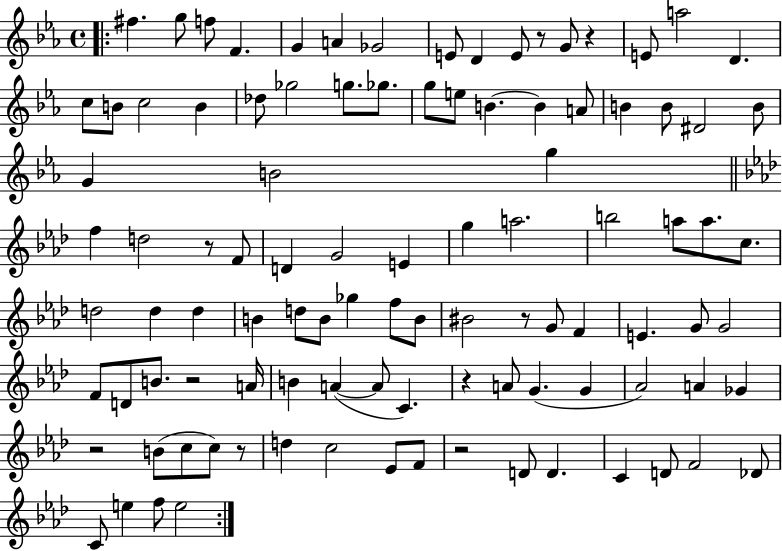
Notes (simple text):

F#5/q. G5/e F5/e F4/q. G4/q A4/q Gb4/h E4/e D4/q E4/e R/e G4/e R/q E4/e A5/h D4/q. C5/e B4/e C5/h B4/q Db5/e Gb5/h G5/e. Gb5/e. G5/e E5/e B4/q. B4/q A4/e B4/q B4/e D#4/h B4/e G4/q B4/h G5/q F5/q D5/h R/e F4/e D4/q G4/h E4/q G5/q A5/h. B5/h A5/e A5/e. C5/e. D5/h D5/q D5/q B4/q D5/e B4/e Gb5/q F5/e B4/e B#4/h R/e G4/e F4/q E4/q. G4/e G4/h F4/e D4/e B4/e. R/h A4/s B4/q A4/q A4/e C4/q. R/q A4/e G4/q. G4/q Ab4/h A4/q Gb4/q R/h B4/e C5/e C5/e R/e D5/q C5/h Eb4/e F4/e R/h D4/e D4/q. C4/q D4/e F4/h Db4/e C4/e E5/q F5/e E5/h